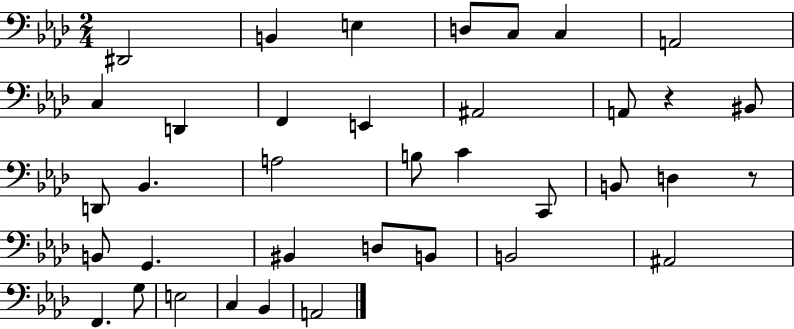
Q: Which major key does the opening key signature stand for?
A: Ab major